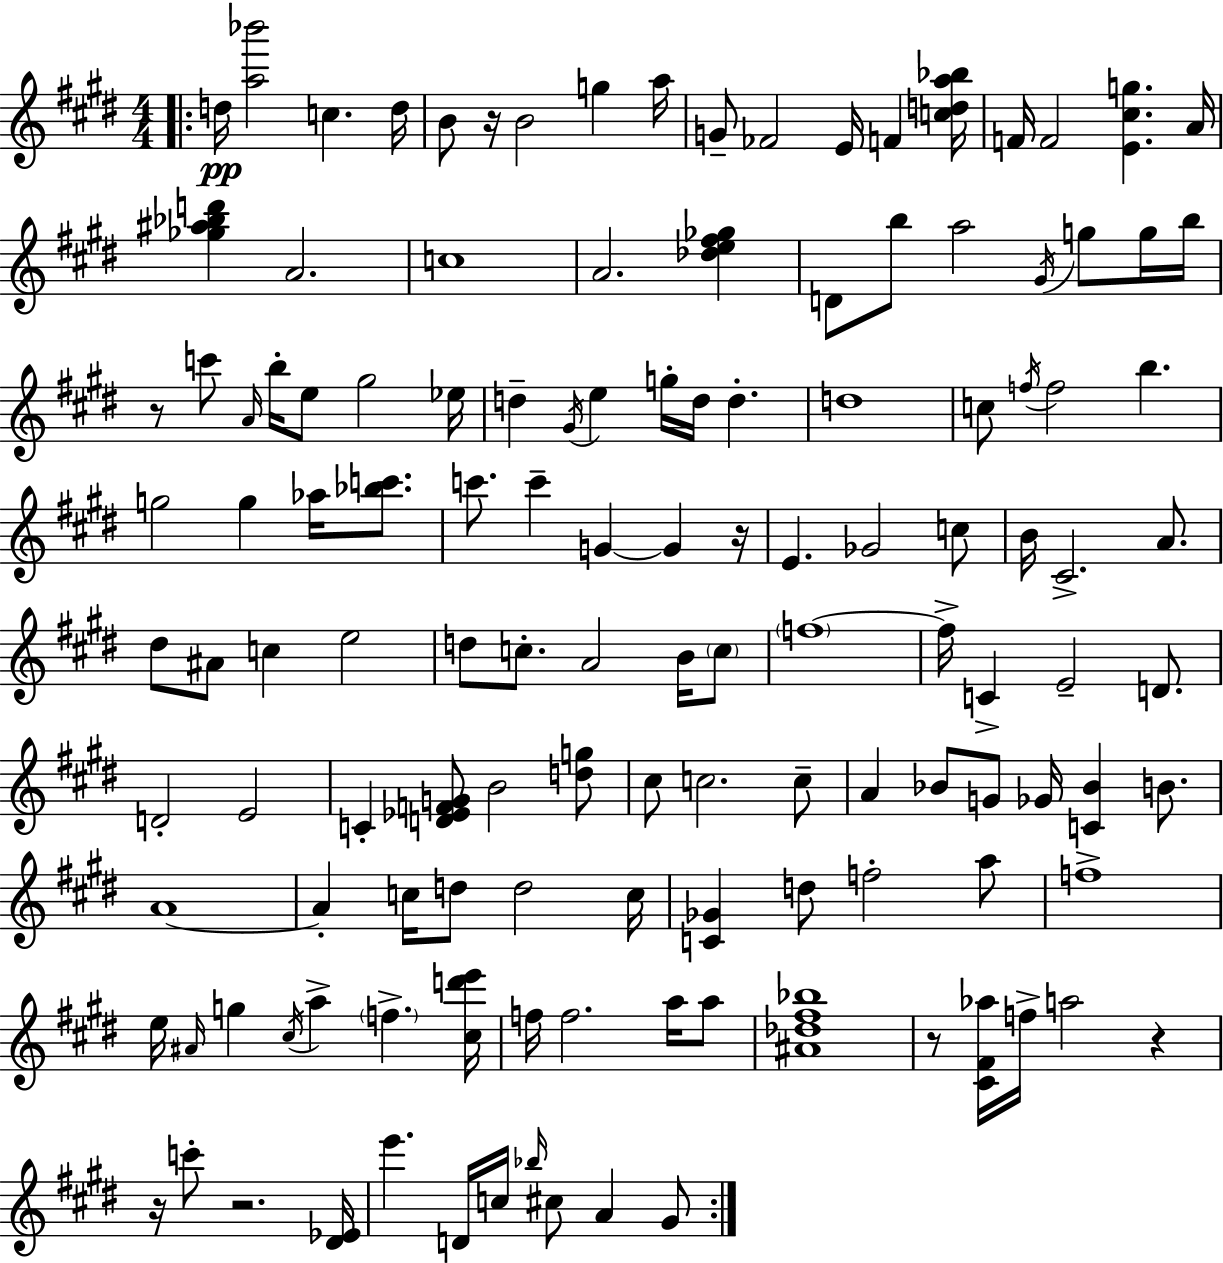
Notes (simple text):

D5/s [A5,Bb6]/h C5/q. D5/s B4/e R/s B4/h G5/q A5/s G4/e Fb4/h E4/s F4/q [C5,D5,A5,Bb5]/s F4/s F4/h [E4,C#5,G5]/q. A4/s [Gb5,A#5,Bb5,D6]/q A4/h. C5/w A4/h. [Db5,E5,F#5,Gb5]/q D4/e B5/e A5/h {G#4/s} G5/e G5/s B5/s R/e C6/e {A4/s} B5/s E5/e G#5/h Eb5/s D5/q {G#4/s} E5/q G5/s D5/s D5/q. D5/w C5/e {F5/s} F5/h B5/q. G5/h G5/q Ab5/s [Bb5,C6]/e. C6/e. C6/q G4/q G4/q R/s E4/q. Gb4/h C5/e B4/s C#4/h. A4/e. D#5/e A#4/e C5/q E5/h D5/e C5/e. A4/h B4/s C5/e F5/w F5/s C4/q E4/h D4/e. D4/h E4/h C4/q [D4,Eb4,F4,G4]/e B4/h [D5,G5]/e C#5/e C5/h. C5/e A4/q Bb4/e G4/e Gb4/s [C4,Bb4]/q B4/e. A4/w A4/q C5/s D5/e D5/h C5/s [C4,Gb4]/q D5/e F5/h A5/e F5/w E5/s {A#4/s} G5/q {C#5/s} A5/q F5/q. [C#5,D6,E6]/s F5/s F5/h. A5/s A5/e [A#4,Db5,F#5,Bb5]/w R/e [C#4,F#4,Ab5]/s F5/s A5/h R/q R/s C6/e R/h. [D#4,Eb4]/s E6/q. D4/s C5/s {Bb5/s} C#5/e A4/q G#4/e